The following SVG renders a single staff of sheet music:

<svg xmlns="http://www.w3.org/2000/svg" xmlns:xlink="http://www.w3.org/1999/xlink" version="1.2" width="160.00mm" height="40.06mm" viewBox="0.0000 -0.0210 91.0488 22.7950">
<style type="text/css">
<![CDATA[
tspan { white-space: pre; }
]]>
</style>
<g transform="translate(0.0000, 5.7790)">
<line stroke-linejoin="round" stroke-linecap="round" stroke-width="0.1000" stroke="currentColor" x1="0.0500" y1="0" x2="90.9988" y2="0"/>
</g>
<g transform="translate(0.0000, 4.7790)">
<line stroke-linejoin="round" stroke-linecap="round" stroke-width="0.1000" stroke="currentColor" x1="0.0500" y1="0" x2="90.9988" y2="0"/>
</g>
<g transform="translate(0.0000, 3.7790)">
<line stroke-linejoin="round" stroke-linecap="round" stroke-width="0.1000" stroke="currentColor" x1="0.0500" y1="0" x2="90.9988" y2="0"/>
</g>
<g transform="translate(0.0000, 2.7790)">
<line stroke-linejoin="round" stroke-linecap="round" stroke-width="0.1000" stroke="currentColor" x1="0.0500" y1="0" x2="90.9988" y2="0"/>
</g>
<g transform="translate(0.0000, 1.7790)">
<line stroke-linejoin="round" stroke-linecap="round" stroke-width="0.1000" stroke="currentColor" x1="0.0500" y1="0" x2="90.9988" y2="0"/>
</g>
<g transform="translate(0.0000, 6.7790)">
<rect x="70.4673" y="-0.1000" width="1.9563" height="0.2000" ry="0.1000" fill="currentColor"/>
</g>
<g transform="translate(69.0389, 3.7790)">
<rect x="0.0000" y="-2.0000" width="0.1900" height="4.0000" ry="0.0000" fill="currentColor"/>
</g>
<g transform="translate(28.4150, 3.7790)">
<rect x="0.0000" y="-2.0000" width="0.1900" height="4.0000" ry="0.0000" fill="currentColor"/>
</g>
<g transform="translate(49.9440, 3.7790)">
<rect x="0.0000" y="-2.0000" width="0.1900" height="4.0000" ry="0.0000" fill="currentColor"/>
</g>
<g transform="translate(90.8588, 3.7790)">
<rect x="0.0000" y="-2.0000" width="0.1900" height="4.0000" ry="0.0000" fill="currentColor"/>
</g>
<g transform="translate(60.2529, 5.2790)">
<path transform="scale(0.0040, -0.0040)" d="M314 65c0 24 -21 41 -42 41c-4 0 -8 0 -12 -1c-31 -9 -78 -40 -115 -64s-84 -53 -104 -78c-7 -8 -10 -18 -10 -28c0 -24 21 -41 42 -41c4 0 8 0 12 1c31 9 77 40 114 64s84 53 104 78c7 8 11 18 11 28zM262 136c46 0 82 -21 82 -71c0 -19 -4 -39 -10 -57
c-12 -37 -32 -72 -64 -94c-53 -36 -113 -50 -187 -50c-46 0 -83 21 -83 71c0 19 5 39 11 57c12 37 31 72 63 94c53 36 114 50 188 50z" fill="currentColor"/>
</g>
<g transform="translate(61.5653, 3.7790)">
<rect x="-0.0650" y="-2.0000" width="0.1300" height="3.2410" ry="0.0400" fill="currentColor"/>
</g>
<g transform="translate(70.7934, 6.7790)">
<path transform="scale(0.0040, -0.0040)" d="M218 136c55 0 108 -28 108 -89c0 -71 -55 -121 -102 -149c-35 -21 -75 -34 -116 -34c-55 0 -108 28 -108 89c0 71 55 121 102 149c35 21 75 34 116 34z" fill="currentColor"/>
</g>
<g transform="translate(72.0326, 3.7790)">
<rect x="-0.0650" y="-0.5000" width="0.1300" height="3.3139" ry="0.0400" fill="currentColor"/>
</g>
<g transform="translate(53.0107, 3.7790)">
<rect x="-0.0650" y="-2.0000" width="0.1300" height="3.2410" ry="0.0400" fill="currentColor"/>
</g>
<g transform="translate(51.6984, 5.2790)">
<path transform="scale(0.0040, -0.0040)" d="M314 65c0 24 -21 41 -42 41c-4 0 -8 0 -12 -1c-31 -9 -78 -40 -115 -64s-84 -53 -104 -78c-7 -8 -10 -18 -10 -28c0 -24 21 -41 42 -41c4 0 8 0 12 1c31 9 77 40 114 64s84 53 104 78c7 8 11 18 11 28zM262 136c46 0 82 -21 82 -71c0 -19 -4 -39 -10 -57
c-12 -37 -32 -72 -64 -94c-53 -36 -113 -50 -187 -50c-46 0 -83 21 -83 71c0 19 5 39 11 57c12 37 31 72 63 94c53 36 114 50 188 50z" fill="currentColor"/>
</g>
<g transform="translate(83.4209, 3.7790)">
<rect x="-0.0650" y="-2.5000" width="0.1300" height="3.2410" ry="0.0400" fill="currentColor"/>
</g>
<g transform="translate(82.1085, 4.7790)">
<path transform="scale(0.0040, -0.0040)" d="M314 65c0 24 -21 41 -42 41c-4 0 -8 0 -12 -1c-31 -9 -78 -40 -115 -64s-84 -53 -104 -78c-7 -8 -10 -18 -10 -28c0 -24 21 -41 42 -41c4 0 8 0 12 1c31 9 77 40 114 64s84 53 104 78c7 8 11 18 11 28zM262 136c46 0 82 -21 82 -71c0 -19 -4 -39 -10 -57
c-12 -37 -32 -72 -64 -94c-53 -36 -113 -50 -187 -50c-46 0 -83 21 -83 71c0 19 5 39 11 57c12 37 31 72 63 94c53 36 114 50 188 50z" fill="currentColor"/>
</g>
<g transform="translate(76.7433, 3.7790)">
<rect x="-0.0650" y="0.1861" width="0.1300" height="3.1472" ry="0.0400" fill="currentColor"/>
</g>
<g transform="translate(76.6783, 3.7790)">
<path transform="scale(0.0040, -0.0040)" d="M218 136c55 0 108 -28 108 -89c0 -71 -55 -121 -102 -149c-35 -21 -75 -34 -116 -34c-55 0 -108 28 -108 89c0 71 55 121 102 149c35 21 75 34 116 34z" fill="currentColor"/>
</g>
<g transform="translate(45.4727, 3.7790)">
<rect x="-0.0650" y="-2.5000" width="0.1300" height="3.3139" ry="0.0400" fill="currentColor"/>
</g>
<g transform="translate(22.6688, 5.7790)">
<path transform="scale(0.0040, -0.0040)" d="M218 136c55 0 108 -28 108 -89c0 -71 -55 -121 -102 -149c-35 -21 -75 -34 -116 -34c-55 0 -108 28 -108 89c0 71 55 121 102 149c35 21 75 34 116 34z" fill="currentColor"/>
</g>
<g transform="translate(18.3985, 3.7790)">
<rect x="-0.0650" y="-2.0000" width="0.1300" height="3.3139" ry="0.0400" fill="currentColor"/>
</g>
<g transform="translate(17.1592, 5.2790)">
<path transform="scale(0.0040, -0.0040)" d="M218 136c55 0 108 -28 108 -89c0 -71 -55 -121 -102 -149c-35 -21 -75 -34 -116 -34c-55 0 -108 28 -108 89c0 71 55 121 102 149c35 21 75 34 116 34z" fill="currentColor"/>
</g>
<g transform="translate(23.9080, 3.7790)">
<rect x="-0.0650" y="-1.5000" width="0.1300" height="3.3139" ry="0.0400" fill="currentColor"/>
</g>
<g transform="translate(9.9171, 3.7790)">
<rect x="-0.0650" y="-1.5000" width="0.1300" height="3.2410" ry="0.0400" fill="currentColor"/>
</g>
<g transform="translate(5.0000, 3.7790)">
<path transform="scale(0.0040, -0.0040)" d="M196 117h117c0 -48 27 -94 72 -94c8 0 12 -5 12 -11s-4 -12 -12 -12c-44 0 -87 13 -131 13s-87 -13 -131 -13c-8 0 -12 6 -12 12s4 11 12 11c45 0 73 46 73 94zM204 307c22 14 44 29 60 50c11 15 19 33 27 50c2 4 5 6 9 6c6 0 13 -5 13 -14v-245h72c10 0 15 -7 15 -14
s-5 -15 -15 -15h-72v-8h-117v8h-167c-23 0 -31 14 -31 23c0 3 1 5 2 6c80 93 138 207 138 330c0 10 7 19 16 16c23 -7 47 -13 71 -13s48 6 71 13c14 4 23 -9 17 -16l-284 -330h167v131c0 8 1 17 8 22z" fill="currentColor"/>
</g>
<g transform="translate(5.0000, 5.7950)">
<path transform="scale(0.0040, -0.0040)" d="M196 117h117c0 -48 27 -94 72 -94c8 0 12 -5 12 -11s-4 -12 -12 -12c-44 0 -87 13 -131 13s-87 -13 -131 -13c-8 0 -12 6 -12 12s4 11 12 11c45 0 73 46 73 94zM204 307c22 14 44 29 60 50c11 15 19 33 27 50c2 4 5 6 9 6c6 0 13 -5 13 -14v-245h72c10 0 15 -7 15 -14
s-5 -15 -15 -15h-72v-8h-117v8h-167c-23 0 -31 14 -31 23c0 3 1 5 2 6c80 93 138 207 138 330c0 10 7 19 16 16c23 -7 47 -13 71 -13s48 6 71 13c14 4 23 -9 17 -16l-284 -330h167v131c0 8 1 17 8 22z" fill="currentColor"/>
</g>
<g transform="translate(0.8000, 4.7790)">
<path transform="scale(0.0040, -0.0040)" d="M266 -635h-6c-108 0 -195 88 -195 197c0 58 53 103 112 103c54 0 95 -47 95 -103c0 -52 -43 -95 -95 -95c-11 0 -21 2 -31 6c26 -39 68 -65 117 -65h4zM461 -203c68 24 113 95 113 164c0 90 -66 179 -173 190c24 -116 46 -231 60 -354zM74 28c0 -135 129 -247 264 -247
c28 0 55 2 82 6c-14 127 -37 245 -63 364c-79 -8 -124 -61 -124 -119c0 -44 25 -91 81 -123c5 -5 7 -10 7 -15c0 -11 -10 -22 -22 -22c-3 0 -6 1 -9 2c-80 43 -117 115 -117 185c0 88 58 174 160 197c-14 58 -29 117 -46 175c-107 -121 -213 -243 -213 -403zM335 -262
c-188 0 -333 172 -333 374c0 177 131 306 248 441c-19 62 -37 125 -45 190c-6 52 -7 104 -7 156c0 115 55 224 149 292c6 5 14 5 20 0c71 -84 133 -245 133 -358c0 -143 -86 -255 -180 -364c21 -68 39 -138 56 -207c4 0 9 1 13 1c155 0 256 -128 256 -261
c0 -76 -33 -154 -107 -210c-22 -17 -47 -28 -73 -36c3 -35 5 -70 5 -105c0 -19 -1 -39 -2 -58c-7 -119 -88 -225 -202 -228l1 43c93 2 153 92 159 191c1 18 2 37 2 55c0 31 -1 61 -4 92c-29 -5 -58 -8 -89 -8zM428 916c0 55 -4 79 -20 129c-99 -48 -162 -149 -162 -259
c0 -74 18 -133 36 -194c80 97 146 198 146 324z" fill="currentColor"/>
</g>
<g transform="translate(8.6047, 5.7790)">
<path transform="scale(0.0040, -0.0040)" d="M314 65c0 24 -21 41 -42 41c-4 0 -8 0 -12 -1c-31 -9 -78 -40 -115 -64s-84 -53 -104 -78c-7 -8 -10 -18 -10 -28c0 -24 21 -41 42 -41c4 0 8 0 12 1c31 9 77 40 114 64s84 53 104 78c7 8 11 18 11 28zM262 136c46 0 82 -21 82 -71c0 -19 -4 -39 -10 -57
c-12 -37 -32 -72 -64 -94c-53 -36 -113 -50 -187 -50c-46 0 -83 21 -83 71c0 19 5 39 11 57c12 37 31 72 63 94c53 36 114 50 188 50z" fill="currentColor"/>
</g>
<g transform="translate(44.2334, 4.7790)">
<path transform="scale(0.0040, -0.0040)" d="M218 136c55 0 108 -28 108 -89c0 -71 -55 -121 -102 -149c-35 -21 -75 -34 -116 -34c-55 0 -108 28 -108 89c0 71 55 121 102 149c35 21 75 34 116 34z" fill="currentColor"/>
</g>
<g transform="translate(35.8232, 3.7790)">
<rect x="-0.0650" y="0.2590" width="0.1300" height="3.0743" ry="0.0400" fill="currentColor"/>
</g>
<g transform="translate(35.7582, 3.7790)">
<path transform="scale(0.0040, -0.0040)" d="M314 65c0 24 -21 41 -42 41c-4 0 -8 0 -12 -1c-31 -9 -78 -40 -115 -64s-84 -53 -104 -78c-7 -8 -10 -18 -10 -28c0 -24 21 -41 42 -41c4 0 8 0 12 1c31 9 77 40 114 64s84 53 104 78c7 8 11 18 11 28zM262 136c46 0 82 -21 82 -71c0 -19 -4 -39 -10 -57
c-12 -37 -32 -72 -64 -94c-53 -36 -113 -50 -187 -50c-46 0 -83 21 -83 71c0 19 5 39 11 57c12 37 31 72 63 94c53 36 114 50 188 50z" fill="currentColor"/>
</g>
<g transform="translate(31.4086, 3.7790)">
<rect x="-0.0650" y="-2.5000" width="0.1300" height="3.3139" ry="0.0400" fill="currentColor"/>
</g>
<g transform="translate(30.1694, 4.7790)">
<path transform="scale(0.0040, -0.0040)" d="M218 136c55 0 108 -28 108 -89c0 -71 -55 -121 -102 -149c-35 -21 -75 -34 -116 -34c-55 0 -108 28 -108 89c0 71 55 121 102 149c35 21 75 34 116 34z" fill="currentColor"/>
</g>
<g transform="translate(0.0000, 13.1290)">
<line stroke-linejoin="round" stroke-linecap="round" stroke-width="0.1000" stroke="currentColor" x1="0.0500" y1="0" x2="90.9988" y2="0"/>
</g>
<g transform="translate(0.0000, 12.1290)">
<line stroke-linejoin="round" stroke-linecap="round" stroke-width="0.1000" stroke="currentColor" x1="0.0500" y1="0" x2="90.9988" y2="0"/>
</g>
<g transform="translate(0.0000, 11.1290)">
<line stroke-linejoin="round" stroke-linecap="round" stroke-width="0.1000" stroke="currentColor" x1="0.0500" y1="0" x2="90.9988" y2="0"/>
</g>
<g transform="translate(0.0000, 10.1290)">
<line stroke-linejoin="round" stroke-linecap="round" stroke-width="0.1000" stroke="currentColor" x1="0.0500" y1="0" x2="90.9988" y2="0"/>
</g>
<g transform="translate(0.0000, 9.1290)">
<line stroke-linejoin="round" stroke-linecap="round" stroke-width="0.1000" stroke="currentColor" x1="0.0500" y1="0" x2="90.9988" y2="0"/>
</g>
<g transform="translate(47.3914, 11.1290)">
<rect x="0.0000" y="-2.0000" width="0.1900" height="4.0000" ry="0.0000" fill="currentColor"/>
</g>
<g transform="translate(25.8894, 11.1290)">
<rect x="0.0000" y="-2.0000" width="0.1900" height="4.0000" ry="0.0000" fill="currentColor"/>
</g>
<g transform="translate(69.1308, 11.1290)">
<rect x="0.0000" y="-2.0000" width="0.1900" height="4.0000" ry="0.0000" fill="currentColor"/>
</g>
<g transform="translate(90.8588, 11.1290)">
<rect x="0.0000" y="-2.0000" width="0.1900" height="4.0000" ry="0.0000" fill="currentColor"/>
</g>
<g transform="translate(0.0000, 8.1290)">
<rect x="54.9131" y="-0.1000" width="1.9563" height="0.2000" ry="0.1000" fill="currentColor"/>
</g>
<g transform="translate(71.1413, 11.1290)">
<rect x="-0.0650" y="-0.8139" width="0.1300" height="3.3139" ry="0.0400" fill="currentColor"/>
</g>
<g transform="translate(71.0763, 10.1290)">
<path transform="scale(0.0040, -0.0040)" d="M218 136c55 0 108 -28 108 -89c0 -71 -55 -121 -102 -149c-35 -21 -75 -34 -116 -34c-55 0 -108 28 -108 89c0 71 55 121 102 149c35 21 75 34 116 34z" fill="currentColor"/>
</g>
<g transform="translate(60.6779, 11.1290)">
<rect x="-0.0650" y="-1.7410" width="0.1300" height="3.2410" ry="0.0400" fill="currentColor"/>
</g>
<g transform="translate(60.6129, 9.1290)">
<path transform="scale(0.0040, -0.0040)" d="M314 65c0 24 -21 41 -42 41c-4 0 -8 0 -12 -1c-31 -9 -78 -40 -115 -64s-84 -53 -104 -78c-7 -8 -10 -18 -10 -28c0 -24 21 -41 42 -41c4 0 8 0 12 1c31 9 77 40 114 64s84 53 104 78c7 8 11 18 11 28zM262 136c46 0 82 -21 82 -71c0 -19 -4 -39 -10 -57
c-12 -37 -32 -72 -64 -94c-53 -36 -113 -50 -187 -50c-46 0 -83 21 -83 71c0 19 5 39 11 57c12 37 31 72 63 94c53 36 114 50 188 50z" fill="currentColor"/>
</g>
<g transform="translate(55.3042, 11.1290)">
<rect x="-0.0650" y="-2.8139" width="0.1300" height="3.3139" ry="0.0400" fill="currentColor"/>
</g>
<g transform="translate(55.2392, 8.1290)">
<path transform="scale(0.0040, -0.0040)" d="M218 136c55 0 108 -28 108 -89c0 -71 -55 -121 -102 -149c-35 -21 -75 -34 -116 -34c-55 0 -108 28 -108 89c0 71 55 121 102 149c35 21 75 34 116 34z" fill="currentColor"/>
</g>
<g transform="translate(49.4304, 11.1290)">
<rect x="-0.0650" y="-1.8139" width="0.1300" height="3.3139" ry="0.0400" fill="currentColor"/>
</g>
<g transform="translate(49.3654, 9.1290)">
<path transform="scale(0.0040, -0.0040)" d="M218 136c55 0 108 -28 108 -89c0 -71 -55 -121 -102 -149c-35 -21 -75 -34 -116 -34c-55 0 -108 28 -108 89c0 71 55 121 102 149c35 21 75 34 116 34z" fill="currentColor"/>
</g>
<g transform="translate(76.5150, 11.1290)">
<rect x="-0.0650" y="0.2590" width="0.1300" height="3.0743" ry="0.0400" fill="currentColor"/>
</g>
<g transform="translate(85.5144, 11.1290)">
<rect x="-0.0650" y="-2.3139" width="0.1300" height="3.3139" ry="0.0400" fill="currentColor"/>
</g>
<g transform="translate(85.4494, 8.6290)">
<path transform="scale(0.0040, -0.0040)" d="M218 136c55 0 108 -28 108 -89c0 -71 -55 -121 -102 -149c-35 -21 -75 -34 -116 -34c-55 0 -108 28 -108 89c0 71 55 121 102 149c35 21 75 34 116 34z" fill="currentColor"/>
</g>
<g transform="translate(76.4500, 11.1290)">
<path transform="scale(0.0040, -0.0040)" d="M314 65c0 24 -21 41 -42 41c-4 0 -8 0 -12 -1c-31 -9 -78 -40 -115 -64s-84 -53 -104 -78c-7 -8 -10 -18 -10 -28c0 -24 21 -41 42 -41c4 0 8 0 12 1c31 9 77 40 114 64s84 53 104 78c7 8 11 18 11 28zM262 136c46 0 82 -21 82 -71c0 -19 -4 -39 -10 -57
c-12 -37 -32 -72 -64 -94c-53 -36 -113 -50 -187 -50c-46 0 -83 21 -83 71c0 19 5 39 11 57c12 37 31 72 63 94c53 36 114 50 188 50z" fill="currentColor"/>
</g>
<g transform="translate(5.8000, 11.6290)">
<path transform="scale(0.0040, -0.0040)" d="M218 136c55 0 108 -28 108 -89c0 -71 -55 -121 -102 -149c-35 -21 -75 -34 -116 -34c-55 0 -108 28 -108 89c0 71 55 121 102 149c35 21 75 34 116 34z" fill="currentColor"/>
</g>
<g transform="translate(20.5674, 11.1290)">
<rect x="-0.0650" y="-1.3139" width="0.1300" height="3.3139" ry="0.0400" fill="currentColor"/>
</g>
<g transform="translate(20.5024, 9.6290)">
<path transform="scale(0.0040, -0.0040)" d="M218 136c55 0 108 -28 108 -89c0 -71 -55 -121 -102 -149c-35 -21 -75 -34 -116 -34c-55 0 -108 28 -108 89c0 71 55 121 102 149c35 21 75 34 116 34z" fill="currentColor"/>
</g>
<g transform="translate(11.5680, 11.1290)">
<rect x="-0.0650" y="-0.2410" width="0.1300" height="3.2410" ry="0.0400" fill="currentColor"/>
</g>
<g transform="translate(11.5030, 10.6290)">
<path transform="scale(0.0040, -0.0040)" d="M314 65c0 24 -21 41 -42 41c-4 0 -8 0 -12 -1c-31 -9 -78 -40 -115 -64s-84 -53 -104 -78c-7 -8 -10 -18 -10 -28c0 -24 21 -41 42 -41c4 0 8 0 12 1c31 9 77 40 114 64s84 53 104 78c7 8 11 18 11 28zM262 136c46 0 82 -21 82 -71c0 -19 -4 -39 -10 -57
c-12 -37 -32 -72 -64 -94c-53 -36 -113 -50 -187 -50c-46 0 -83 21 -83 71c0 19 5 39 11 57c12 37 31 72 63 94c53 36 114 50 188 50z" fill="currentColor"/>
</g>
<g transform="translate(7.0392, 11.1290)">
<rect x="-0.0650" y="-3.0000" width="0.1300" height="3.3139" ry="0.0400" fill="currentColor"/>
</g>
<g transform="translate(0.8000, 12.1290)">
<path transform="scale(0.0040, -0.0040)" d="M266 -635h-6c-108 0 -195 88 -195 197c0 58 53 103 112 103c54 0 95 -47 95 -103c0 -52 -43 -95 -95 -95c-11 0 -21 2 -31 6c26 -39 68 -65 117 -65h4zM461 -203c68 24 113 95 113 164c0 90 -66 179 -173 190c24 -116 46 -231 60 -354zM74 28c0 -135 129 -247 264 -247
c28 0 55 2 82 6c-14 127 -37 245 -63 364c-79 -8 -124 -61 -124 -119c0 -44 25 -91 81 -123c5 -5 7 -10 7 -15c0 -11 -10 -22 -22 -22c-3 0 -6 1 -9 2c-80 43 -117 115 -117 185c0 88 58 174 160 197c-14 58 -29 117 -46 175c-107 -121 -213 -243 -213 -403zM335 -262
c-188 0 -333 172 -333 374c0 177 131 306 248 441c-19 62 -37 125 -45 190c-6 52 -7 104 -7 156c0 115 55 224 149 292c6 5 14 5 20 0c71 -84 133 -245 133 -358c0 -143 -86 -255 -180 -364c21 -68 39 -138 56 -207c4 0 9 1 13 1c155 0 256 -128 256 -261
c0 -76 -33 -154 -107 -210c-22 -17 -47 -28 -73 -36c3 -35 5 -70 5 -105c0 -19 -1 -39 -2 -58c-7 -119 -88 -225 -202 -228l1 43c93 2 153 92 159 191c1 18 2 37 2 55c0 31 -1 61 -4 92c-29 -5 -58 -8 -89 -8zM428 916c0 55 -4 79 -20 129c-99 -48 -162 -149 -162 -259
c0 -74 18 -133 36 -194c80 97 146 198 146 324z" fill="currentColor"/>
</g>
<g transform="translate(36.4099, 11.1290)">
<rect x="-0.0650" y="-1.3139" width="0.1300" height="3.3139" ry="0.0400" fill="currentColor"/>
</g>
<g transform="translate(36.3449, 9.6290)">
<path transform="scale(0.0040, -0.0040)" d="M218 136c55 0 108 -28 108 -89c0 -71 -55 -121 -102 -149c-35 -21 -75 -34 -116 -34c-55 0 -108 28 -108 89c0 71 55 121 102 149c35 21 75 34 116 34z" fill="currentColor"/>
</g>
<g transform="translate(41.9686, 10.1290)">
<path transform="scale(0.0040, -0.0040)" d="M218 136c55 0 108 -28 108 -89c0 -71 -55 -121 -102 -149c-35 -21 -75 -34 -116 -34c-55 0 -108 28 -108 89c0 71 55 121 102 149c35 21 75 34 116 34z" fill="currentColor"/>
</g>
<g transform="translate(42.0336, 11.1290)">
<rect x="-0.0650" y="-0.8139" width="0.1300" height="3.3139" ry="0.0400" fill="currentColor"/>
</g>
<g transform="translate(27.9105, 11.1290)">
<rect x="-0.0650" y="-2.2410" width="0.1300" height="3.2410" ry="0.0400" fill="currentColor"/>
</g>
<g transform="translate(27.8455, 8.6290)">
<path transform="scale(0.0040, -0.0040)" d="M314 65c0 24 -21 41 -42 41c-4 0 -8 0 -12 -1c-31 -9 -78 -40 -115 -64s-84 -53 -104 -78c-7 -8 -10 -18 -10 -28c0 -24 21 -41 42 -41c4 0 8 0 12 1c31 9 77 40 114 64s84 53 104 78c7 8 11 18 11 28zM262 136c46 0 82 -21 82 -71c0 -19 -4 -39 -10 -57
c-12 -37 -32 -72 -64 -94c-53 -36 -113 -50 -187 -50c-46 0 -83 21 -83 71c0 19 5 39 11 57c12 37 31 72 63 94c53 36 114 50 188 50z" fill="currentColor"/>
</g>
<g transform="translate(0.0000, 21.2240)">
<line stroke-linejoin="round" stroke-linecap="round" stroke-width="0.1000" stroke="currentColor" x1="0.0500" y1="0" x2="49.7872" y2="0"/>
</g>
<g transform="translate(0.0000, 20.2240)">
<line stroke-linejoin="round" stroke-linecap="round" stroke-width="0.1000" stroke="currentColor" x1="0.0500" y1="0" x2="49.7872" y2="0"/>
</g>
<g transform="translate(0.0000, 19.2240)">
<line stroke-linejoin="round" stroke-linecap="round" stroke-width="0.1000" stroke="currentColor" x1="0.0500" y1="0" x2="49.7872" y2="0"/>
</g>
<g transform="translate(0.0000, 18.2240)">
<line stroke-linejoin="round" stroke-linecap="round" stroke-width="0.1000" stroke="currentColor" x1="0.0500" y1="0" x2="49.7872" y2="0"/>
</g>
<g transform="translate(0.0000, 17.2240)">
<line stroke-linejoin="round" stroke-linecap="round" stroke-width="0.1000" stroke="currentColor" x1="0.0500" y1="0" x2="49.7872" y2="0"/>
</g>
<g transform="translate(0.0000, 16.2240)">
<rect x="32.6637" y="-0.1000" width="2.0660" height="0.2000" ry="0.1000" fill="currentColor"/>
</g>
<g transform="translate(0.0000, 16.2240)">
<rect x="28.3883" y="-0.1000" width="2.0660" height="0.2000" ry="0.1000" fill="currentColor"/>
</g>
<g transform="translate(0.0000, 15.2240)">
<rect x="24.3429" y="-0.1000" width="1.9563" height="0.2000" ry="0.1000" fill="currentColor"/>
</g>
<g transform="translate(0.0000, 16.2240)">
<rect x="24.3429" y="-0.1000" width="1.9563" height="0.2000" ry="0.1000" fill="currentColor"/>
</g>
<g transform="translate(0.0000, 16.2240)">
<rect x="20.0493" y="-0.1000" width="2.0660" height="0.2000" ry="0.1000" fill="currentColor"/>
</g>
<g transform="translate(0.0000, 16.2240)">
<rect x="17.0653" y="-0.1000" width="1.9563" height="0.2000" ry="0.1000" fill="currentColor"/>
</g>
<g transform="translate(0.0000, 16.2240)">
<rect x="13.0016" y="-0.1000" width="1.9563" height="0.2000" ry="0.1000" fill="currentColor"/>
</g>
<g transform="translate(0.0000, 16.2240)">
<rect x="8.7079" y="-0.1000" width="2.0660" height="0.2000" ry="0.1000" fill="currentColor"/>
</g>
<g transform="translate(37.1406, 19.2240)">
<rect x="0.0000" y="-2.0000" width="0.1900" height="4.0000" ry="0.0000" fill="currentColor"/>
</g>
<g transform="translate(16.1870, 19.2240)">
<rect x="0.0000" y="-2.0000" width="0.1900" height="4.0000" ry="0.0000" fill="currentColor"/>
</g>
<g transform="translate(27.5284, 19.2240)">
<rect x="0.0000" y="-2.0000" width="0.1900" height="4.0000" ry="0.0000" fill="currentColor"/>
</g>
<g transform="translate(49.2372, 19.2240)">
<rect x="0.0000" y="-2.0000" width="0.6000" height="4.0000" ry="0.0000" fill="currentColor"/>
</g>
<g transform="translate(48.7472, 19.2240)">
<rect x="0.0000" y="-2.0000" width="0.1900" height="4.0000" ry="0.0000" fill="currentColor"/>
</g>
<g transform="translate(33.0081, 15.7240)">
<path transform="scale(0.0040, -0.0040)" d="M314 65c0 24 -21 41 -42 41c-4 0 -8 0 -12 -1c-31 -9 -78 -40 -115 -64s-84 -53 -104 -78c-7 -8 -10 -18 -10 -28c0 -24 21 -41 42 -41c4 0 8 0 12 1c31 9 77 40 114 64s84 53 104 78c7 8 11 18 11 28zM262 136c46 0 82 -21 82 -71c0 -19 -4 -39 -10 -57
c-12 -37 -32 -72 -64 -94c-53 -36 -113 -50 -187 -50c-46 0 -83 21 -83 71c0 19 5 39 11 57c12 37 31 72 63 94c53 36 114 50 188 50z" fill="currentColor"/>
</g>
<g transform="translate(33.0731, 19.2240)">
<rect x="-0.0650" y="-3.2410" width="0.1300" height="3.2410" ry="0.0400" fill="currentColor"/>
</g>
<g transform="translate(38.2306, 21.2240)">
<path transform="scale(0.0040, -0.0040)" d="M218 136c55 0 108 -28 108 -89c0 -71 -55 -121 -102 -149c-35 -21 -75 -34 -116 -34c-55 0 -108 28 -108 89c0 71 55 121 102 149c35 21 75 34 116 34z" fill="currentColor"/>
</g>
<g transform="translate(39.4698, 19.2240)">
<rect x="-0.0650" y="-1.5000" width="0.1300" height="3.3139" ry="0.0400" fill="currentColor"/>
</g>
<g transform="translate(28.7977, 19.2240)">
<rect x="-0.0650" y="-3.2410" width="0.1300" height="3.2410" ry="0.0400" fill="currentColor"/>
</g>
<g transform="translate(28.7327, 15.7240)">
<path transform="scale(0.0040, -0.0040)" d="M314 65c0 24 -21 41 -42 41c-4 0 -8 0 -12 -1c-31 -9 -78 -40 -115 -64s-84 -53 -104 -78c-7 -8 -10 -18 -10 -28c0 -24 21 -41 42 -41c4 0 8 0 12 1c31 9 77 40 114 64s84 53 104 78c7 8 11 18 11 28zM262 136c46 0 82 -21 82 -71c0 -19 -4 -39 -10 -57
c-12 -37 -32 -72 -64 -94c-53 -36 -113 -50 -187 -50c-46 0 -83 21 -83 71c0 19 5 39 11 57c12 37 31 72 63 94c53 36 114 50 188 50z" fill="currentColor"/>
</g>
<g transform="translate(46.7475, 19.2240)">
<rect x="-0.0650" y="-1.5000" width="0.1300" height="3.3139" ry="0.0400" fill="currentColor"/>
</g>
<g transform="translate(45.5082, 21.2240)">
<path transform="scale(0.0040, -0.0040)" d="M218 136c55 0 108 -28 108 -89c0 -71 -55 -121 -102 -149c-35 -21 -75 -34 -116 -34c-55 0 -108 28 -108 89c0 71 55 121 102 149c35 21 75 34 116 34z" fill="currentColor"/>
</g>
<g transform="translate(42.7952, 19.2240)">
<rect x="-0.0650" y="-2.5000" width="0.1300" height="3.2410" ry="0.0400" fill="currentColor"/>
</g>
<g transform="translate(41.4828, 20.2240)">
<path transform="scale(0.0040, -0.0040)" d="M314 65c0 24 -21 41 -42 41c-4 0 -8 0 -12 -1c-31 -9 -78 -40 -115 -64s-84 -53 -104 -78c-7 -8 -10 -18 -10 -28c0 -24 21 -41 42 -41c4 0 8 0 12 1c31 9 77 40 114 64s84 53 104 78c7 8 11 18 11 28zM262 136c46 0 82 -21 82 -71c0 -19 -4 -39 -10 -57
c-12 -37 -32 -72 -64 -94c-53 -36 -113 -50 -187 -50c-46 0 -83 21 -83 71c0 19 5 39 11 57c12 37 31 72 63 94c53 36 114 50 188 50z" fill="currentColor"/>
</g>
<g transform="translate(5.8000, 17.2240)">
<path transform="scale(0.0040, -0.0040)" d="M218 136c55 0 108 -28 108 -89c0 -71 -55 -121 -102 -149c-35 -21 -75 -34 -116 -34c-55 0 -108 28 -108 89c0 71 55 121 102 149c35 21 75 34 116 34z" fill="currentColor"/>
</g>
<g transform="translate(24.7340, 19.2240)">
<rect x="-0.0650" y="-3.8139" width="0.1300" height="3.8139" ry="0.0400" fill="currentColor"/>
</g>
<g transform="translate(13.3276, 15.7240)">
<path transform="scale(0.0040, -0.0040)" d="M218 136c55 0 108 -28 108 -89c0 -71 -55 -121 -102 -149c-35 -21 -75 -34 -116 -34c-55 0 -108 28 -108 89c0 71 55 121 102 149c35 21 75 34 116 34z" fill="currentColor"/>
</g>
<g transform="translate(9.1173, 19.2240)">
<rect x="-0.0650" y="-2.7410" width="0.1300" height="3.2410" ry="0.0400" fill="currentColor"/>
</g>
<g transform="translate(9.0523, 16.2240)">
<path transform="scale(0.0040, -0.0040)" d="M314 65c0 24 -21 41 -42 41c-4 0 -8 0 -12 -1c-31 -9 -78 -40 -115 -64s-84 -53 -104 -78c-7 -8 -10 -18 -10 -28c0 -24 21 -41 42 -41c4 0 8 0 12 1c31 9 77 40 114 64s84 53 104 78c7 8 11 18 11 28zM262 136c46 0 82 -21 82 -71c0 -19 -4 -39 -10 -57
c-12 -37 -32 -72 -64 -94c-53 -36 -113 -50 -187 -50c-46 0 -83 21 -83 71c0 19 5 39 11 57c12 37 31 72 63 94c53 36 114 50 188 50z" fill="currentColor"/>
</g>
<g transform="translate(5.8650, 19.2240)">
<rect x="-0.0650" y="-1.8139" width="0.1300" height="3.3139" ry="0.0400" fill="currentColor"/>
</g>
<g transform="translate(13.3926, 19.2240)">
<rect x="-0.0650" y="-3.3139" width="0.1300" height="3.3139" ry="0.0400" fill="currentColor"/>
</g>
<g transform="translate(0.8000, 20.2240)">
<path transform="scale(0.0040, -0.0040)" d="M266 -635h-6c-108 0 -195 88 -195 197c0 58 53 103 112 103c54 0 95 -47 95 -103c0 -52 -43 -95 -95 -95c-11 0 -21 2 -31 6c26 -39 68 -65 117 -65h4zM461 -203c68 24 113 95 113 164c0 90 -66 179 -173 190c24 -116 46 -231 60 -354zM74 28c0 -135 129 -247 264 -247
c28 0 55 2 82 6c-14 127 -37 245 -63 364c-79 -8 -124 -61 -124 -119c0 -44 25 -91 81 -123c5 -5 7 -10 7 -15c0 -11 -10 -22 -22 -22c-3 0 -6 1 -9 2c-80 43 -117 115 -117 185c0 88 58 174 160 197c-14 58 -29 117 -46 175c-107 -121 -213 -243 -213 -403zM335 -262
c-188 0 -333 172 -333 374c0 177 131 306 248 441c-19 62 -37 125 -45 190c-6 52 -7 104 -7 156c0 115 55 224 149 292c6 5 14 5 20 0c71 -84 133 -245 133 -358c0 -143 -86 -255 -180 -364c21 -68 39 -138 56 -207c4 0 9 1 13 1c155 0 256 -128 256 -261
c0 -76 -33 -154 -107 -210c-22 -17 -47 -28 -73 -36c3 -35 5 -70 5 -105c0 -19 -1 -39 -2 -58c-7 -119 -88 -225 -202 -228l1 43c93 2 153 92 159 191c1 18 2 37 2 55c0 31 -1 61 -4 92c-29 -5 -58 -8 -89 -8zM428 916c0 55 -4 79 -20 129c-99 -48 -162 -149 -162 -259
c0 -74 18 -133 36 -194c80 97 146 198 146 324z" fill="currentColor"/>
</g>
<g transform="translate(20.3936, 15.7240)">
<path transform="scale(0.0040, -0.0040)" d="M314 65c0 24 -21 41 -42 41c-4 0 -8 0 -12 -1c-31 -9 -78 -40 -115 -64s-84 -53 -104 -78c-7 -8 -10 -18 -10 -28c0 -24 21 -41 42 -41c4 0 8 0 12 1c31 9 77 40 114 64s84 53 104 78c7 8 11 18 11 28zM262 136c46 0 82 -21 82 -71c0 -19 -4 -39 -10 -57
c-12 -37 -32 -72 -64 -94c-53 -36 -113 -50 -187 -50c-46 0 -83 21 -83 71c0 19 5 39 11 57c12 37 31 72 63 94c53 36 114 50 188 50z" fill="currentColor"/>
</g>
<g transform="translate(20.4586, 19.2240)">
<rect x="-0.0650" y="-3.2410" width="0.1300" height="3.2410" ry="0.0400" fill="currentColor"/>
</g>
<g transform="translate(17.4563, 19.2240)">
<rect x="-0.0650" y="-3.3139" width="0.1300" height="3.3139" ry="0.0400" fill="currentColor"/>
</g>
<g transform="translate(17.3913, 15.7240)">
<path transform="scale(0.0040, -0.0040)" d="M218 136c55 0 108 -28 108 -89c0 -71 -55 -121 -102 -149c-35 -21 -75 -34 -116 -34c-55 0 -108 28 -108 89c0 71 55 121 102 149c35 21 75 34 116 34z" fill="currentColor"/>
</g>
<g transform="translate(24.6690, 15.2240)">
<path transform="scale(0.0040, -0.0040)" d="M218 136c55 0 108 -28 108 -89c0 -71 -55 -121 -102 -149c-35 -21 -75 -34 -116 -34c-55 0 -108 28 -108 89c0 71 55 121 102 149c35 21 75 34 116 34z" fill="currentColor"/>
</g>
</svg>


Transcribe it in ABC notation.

X:1
T:
M:4/4
L:1/8
K:C
E4 F2 E2 | G2 B4 G2 | F4 F4 | C2 B2 G4 |
A2 c4 e2 | g4 e2 d2 | f2 a2 f4 | d2 B4 g2 |
f2 a4 b2 | b2 b4 c'2 | b4 b4 | E2 G4 E2 |]